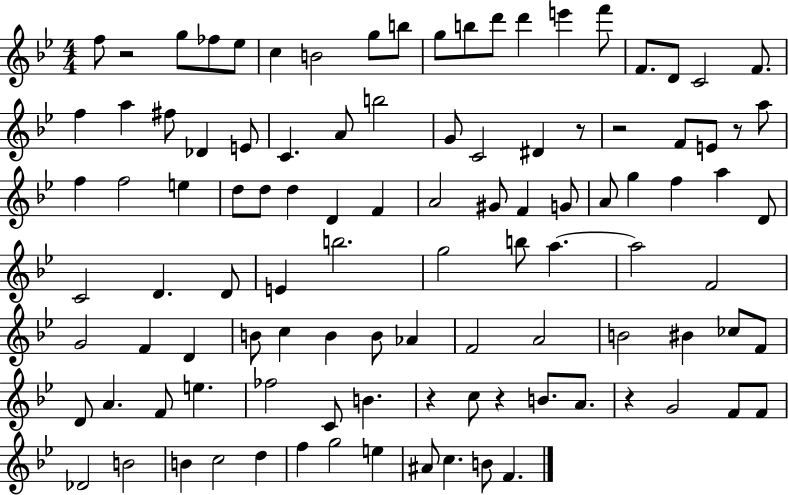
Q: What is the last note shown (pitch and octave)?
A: F4